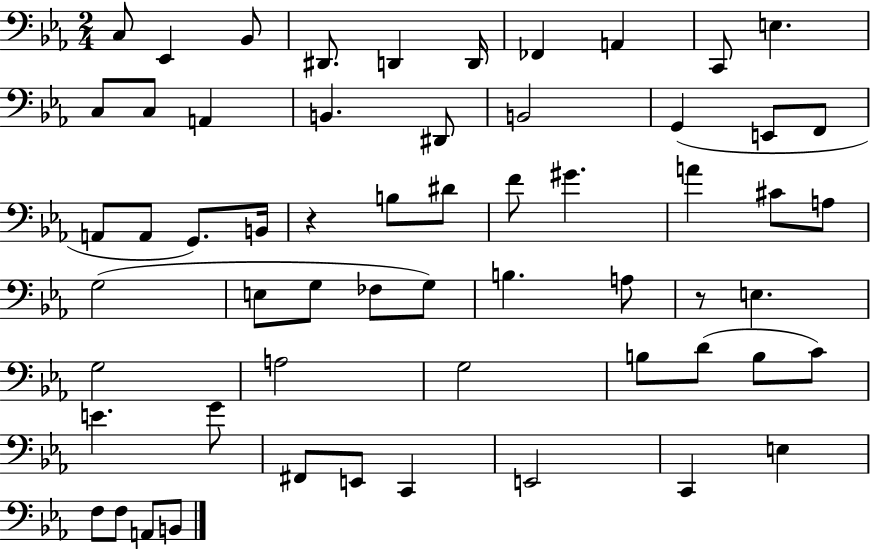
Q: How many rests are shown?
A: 2